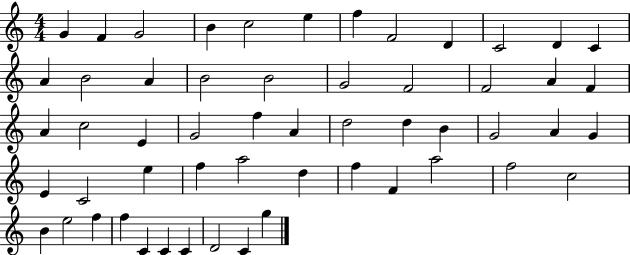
G4/q F4/q G4/h B4/q C5/h E5/q F5/q F4/h D4/q C4/h D4/q C4/q A4/q B4/h A4/q B4/h B4/h G4/h F4/h F4/h A4/q F4/q A4/q C5/h E4/q G4/h F5/q A4/q D5/h D5/q B4/q G4/h A4/q G4/q E4/q C4/h E5/q F5/q A5/h D5/q F5/q F4/q A5/h F5/h C5/h B4/q E5/h F5/q F5/q C4/q C4/q C4/q D4/h C4/q G5/q